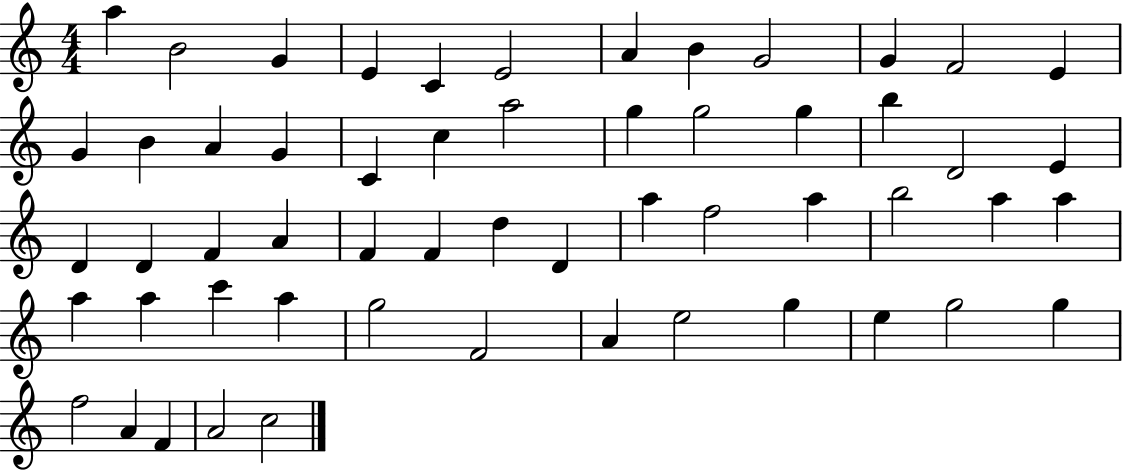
{
  \clef treble
  \numericTimeSignature
  \time 4/4
  \key c \major
  a''4 b'2 g'4 | e'4 c'4 e'2 | a'4 b'4 g'2 | g'4 f'2 e'4 | \break g'4 b'4 a'4 g'4 | c'4 c''4 a''2 | g''4 g''2 g''4 | b''4 d'2 e'4 | \break d'4 d'4 f'4 a'4 | f'4 f'4 d''4 d'4 | a''4 f''2 a''4 | b''2 a''4 a''4 | \break a''4 a''4 c'''4 a''4 | g''2 f'2 | a'4 e''2 g''4 | e''4 g''2 g''4 | \break f''2 a'4 f'4 | a'2 c''2 | \bar "|."
}